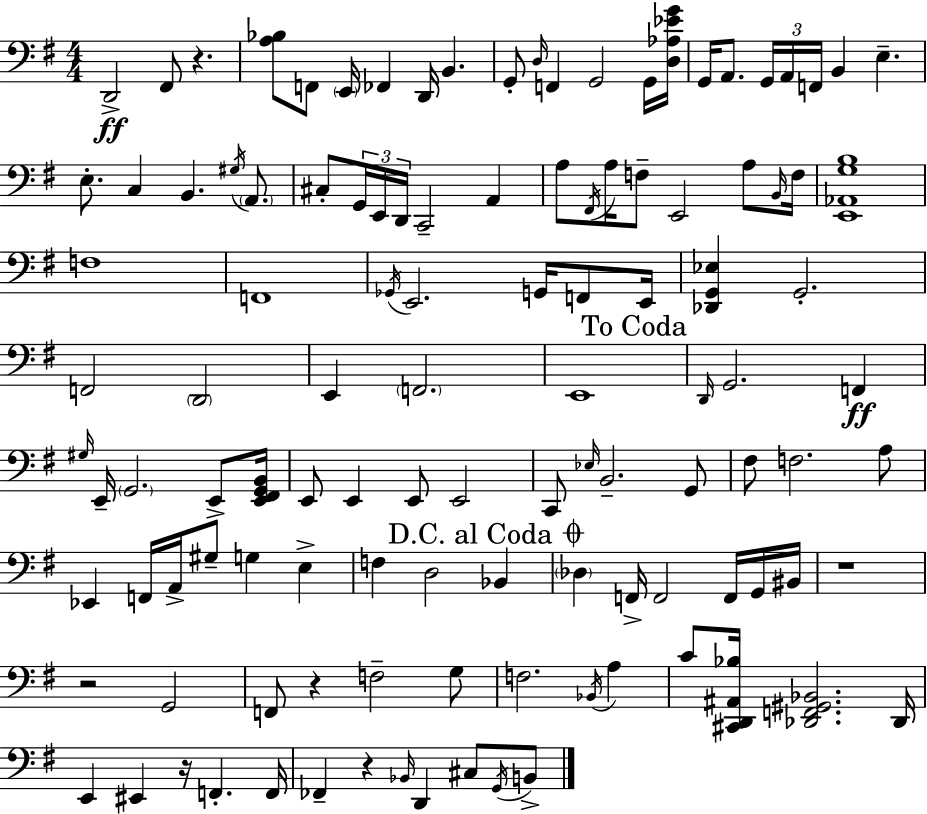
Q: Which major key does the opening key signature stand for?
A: G major